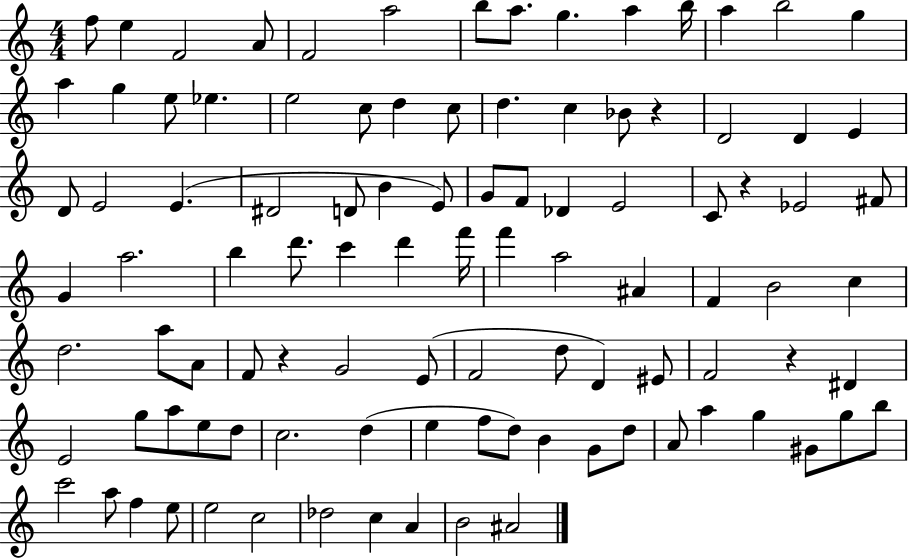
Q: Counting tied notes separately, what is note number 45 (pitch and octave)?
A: B5